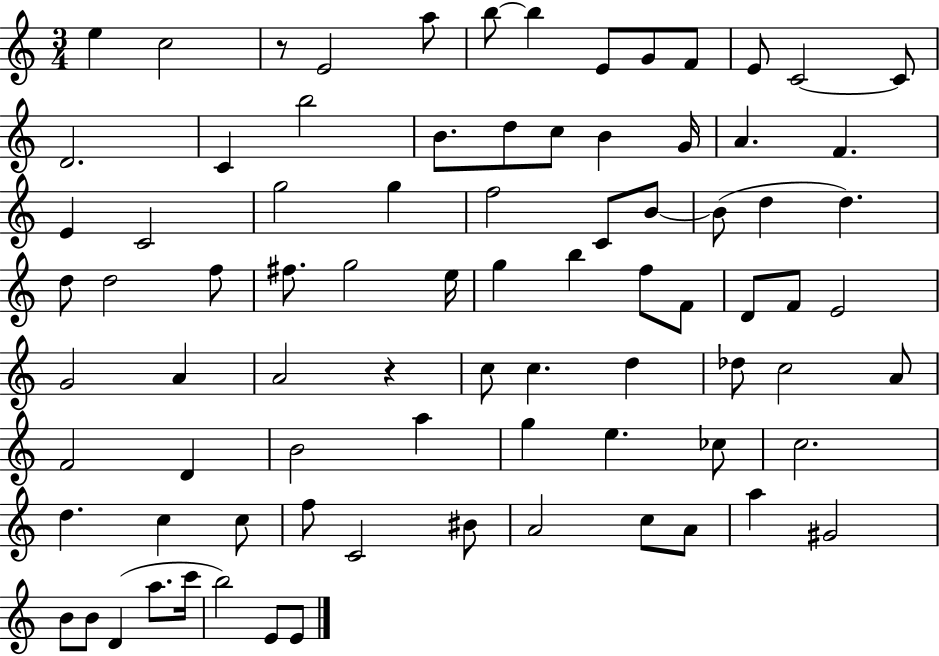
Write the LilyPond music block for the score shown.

{
  \clef treble
  \numericTimeSignature
  \time 3/4
  \key c \major
  e''4 c''2 | r8 e'2 a''8 | b''8~ b''4 e'8 g'8 f'8 | e'8 c'2~ c'8 | \break d'2. | c'4 b''2 | b'8. d''8 c''8 b'4 g'16 | a'4. f'4. | \break e'4 c'2 | g''2 g''4 | f''2 c'8 b'8~ | b'8( d''4 d''4.) | \break d''8 d''2 f''8 | fis''8. g''2 e''16 | g''4 b''4 f''8 f'8 | d'8 f'8 e'2 | \break g'2 a'4 | a'2 r4 | c''8 c''4. d''4 | des''8 c''2 a'8 | \break f'2 d'4 | b'2 a''4 | g''4 e''4. ces''8 | c''2. | \break d''4. c''4 c''8 | f''8 c'2 bis'8 | a'2 c''8 a'8 | a''4 gis'2 | \break b'8 b'8 d'4( a''8. c'''16 | b''2) e'8 e'8 | \bar "|."
}